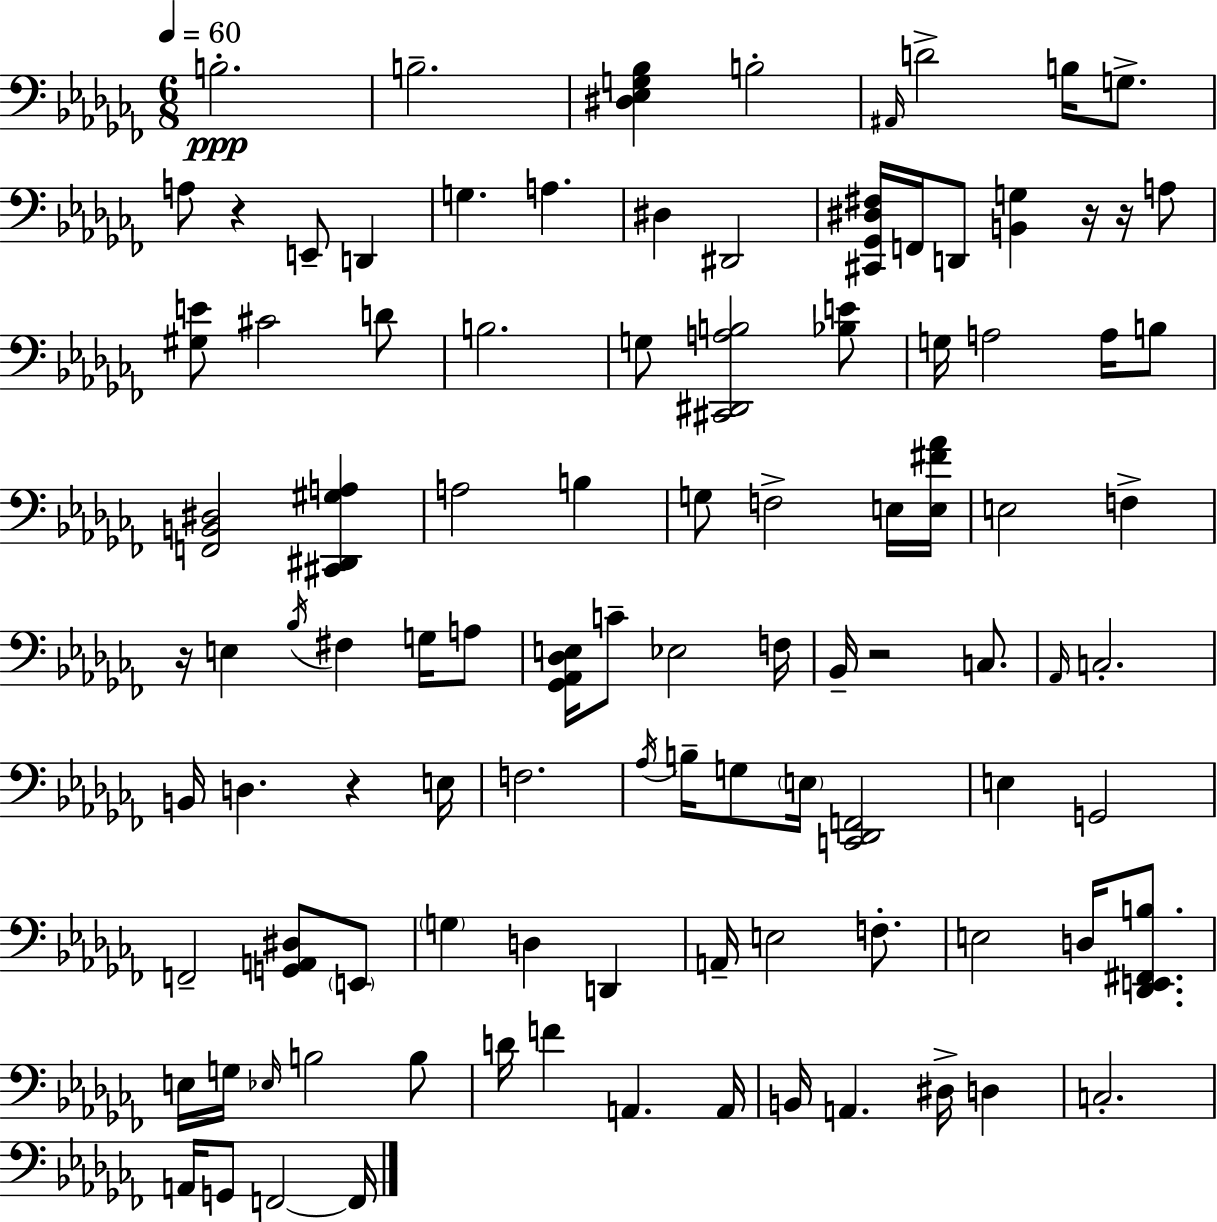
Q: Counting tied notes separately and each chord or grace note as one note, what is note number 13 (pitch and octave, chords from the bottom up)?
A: A3